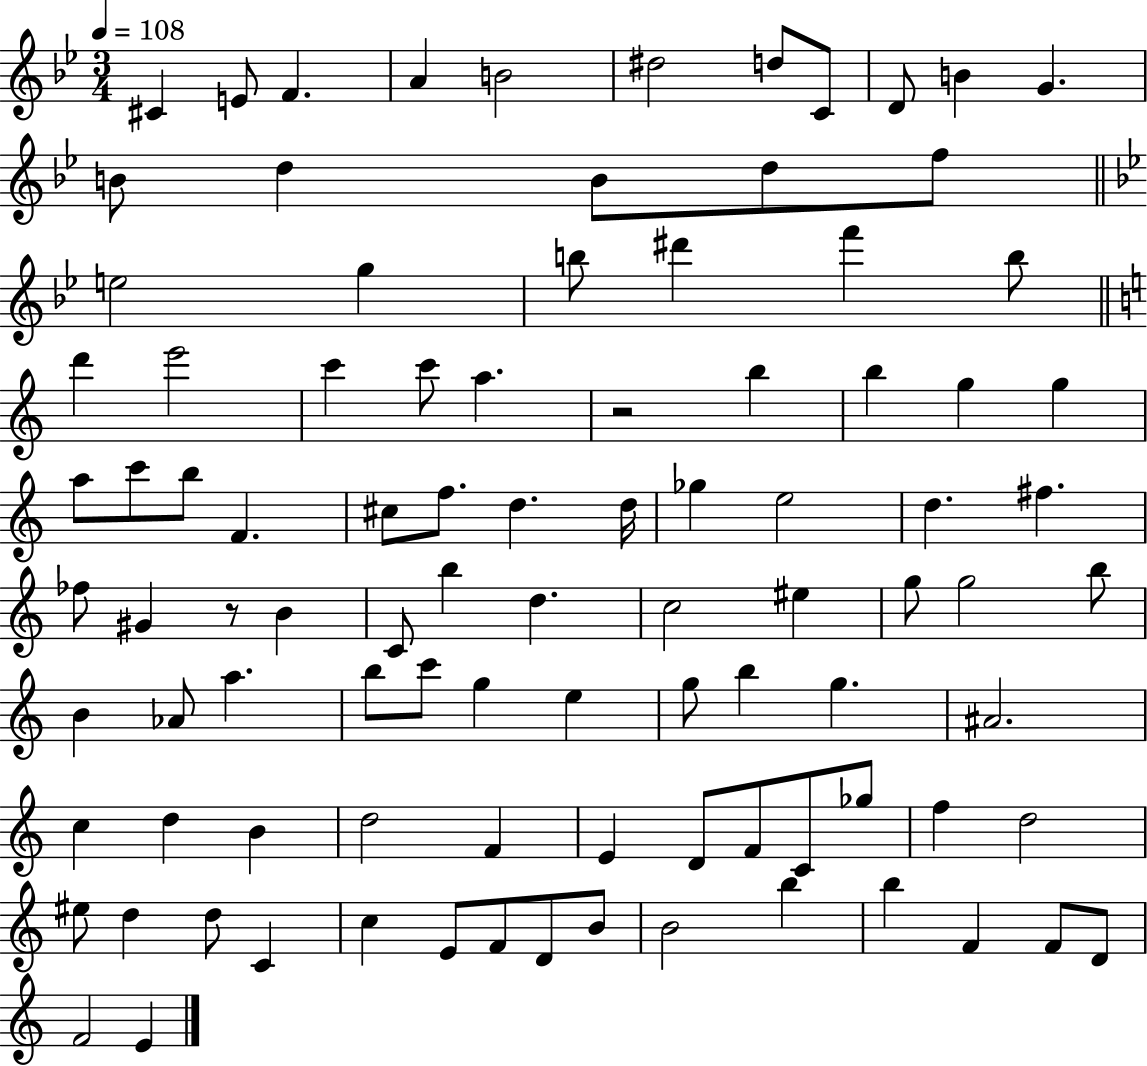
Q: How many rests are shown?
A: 2